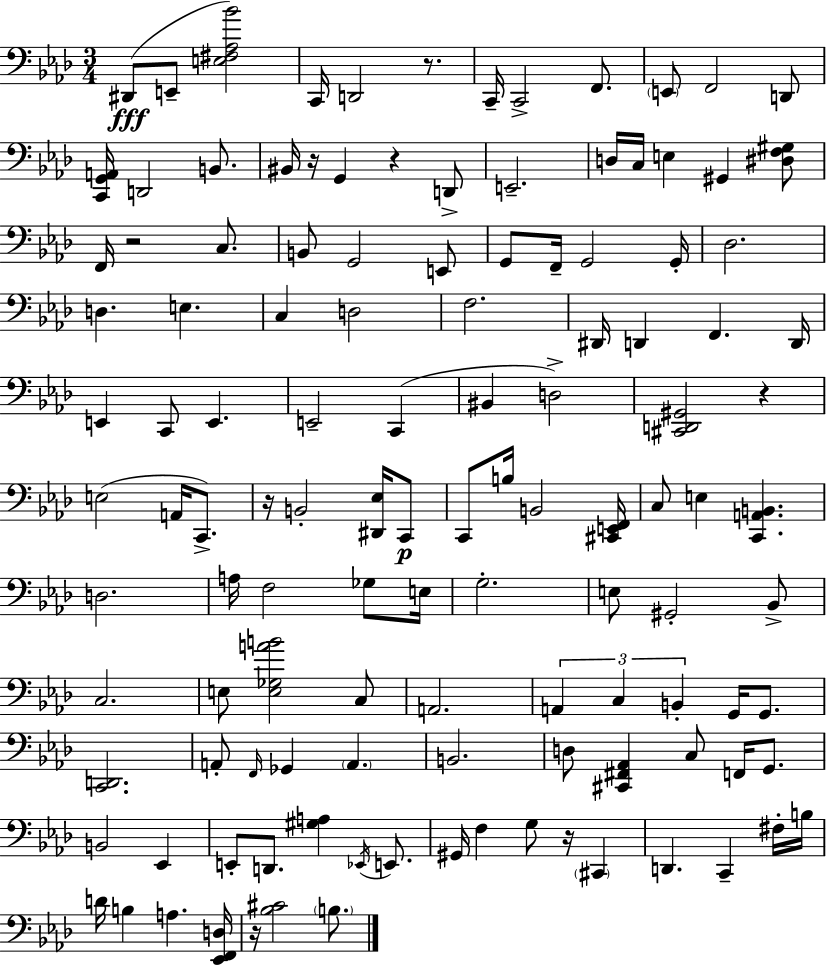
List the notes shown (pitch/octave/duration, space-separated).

D#2/e E2/e [E3,F#3,Ab3,Bb4]/h C2/s D2/h R/e. C2/s C2/h F2/e. E2/e F2/h D2/e [C2,G2,A2]/s D2/h B2/e. B#2/s R/s G2/q R/q D2/e E2/h. D3/s C3/s E3/q G#2/q [D#3,F3,G#3]/e F2/s R/h C3/e. B2/e G2/h E2/e G2/e F2/s G2/h G2/s Db3/h. D3/q. E3/q. C3/q D3/h F3/h. D#2/s D2/q F2/q. D2/s E2/q C2/e E2/q. E2/h C2/q B#2/q D3/h [C#2,D2,G#2]/h R/q E3/h A2/s C2/e. R/s B2/h [D#2,Eb3]/s C2/e C2/e B3/s B2/h [C#2,E2,F2]/s C3/e E3/q [C2,A2,B2]/q. D3/h. A3/s F3/h Gb3/e E3/s G3/h. E3/e G#2/h Bb2/e C3/h. E3/e [E3,Gb3,A4,B4]/h C3/e A2/h. 3(A2/q C3/q B2/q) G2/s G2/e. [C2,D2]/h. A2/e {F2/s} Gb2/q A2/q. B2/h. D3/e [C#2,F#2,Ab2]/q C3/e F2/s G2/e. B2/h Eb2/q E2/e D2/e. [G#3,A3]/q {Eb2/s} E2/e. G#2/s F3/q G3/e R/s C#2/q D2/q. C2/q F#3/s B3/s D4/s B3/q A3/q. [Eb2,F2,D3]/s R/s [Bb3,C#4]/h B3/e.